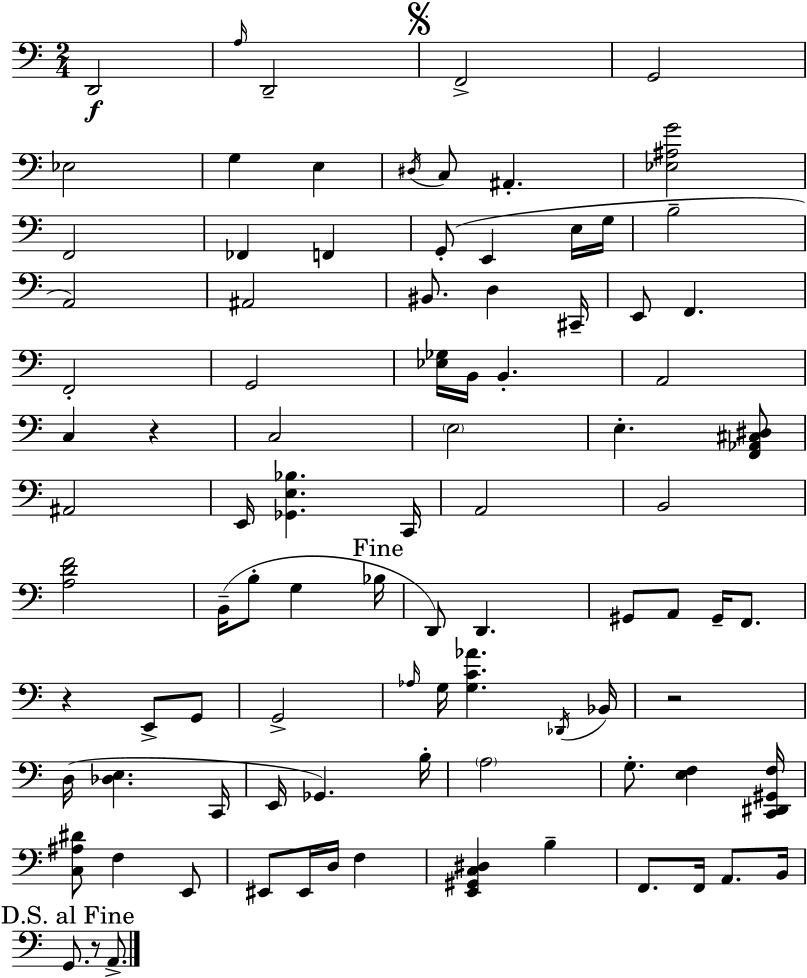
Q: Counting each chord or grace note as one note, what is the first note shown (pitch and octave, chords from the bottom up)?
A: D2